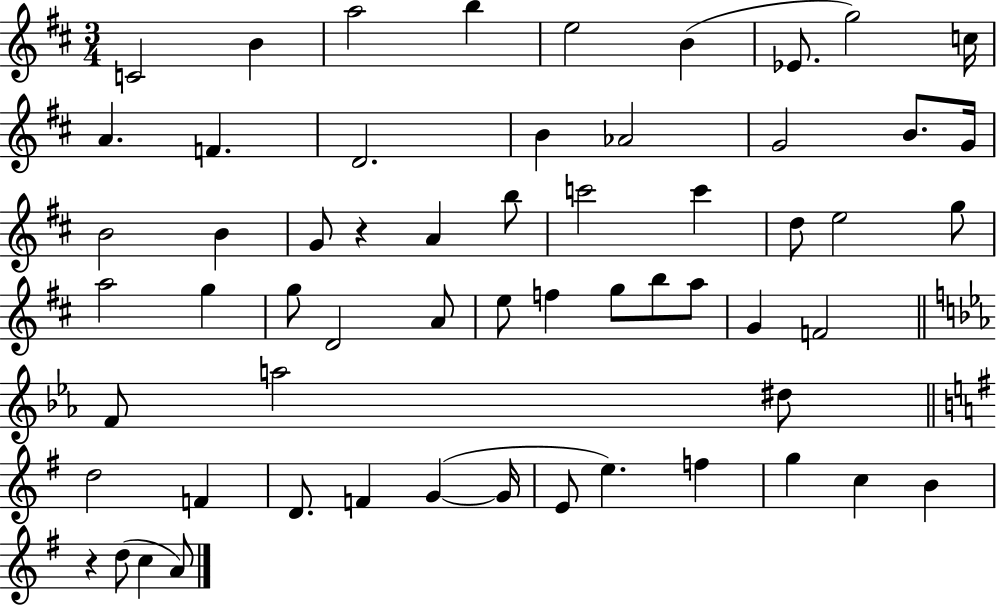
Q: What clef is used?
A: treble